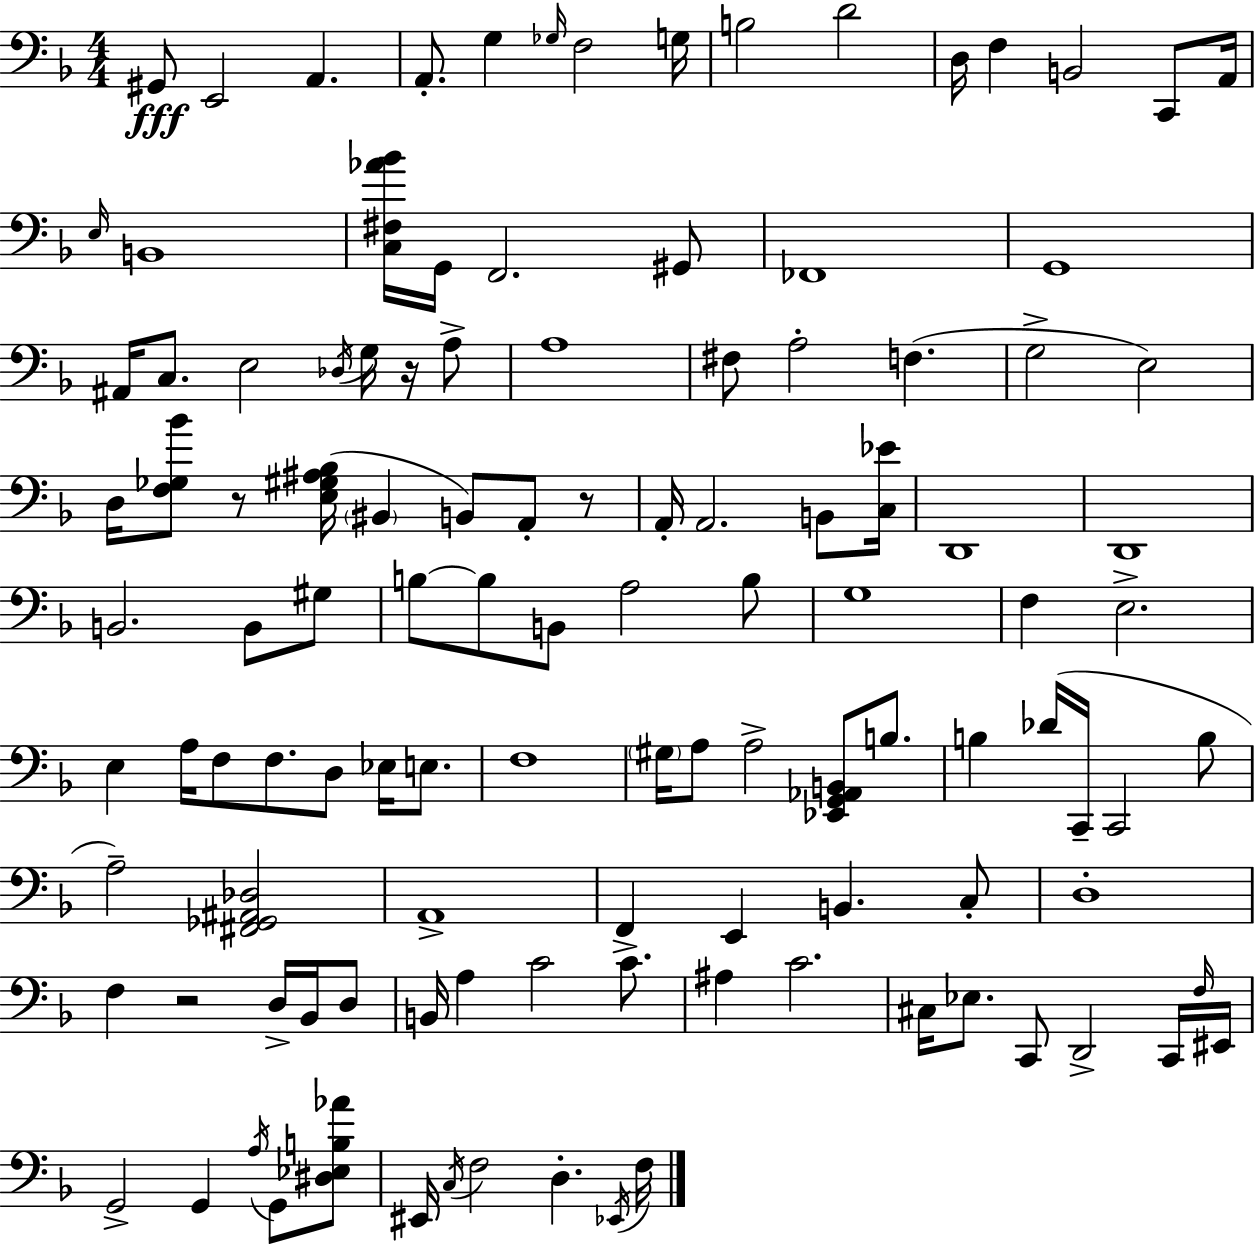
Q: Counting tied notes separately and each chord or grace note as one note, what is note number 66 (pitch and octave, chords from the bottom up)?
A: F3